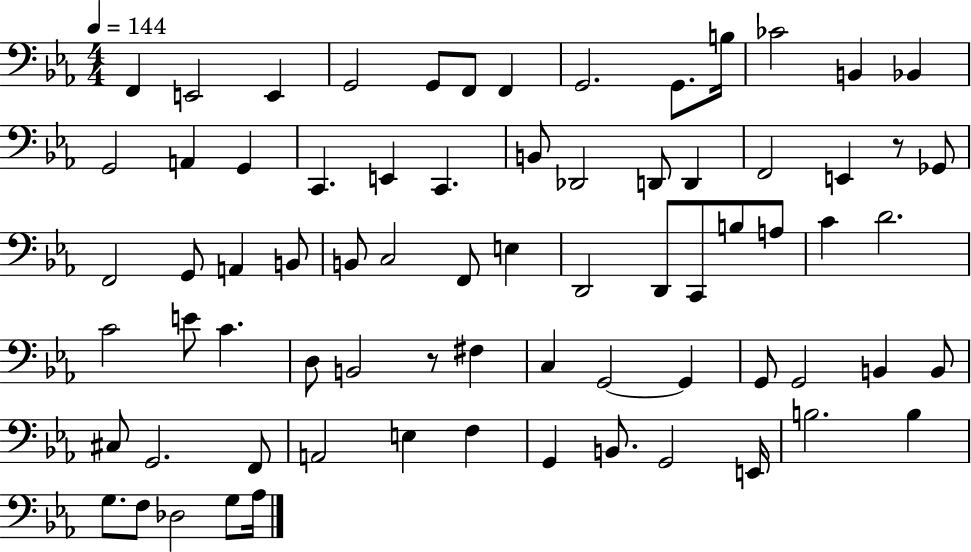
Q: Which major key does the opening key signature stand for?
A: Eb major